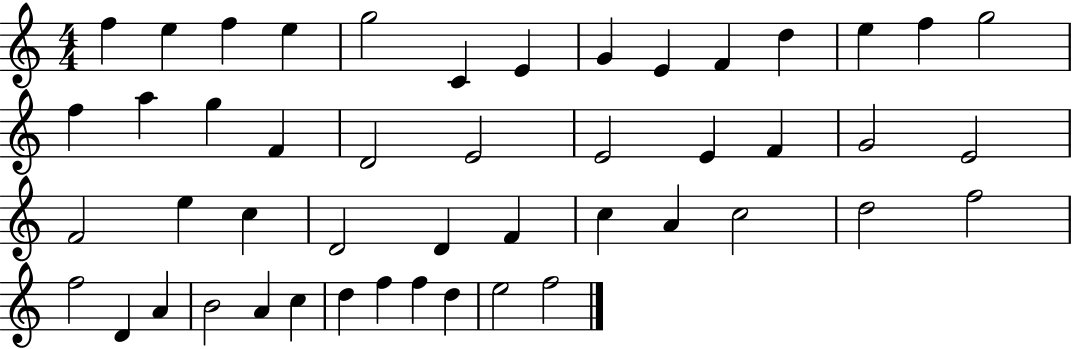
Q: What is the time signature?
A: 4/4